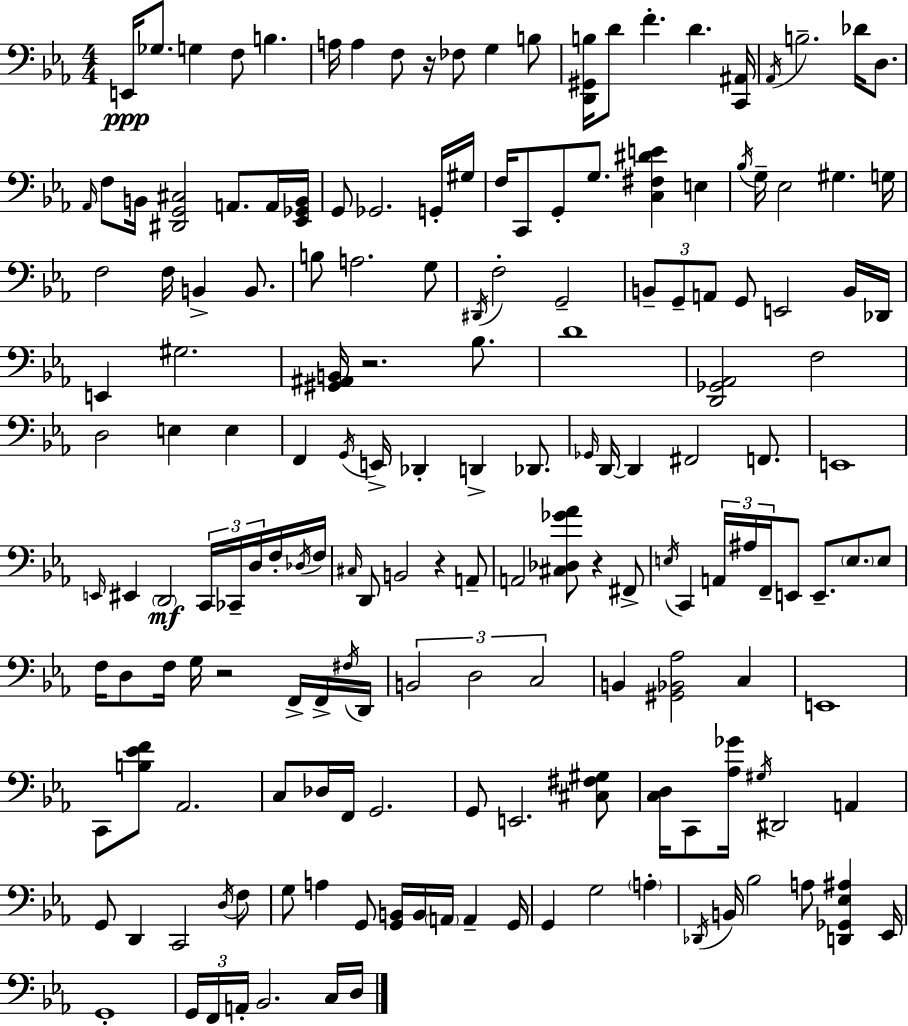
{
  \clef bass
  \numericTimeSignature
  \time 4/4
  \key ees \major
  e,16\ppp ges8. g4 f8 b4. | a16 a4 f8 r16 fes8 g4 b8 | <d, gis, b>16 d'8 f'4.-. d'4. <c, ais,>16 | \acciaccatura { aes,16 } b2.-- des'16 d8. | \break \grace { aes,16 } f8 b,16 <dis, g, cis>2 a,8. a,16 <ees, ges, b,>16 | g,8 ges,2. g,16-. gis16 | f16 c,8 g,8-. g8. <c fis dis' e'>4 e4 | \acciaccatura { bes16 } g16-- ees2 gis4. g16 | \break f2 f16 b,4-> b,8. | b8 a2. g8 | \acciaccatura { dis,16 } f2-. g,2-- | \tuplet 3/2 { b,8-- g,8-- a,8 } g,8 e,2 b,16 des,16 | \break e,4 gis2. | <gis, ais, b,>16 r2. bes8. | d'1 | <d, ges, aes,>2 f2 | \break d2 e4 e4 | f,4 \acciaccatura { g,16 } e,16-> des,4-. d,4-> des,8. | \grace { ges,16 } d,16~ d,4 fis,2 f,8. | e,1 | \break \grace { e,16 } eis,4 \parenthesize d,2\mf \tuplet 3/2 { c,16 ces,16-- d16 } f16-. \acciaccatura { des16 } f16 | \grace { cis16 } d,8 b,2 r4 a,8-- | a,2 <cis des ges' aes'>8 r4 fis,8-> | \acciaccatura { e16 } c,4 \tuplet 3/2 { a,16 ais16 f,16-- } e,8 e,8.-- \parenthesize e8. e8 | \break f16 d8 f16 g16 r2 f,16-> f,16-> \acciaccatura { fis16 } d,16 | \tuplet 3/2 { b,2 d2 c2 } | b,4 <gis, bes, aes>2 c4 | e,1 | \break c,8 <b ees' f'>8 aes,2. | c8 des16 f,16 g,2. | g,8 e,2. <cis fis gis>8 | <c d>16 c,8 <aes ges'>16 \acciaccatura { gis16 } dis,2 a,4 | \break g,8 d,4 c,2 \acciaccatura { d16 } f8 | g8 a4 g,8 <g, b,>16 b,16 \parenthesize a,16 a,4-- g,16 | g,4 g2 \parenthesize a4-. | \acciaccatura { des,16 } b,16 bes2 a8 <d, ges, ees ais>4 ees,16 | \break g,1-. | \tuplet 3/2 { g,16 f,16 a,16-. } bes,2. c16 d16 | \bar "|."
}